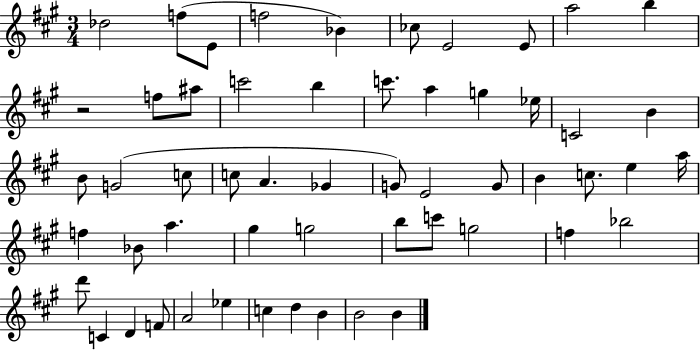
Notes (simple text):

Db5/h F5/e E4/e F5/h Bb4/q Cb5/e E4/h E4/e A5/h B5/q R/h F5/e A#5/e C6/h B5/q C6/e. A5/q G5/q Eb5/s C4/h B4/q B4/e G4/h C5/e C5/e A4/q. Gb4/q G4/e E4/h G4/e B4/q C5/e. E5/q A5/s F5/q Bb4/e A5/q. G#5/q G5/h B5/e C6/e G5/h F5/q Bb5/h D6/e C4/q D4/q F4/e A4/h Eb5/q C5/q D5/q B4/q B4/h B4/q